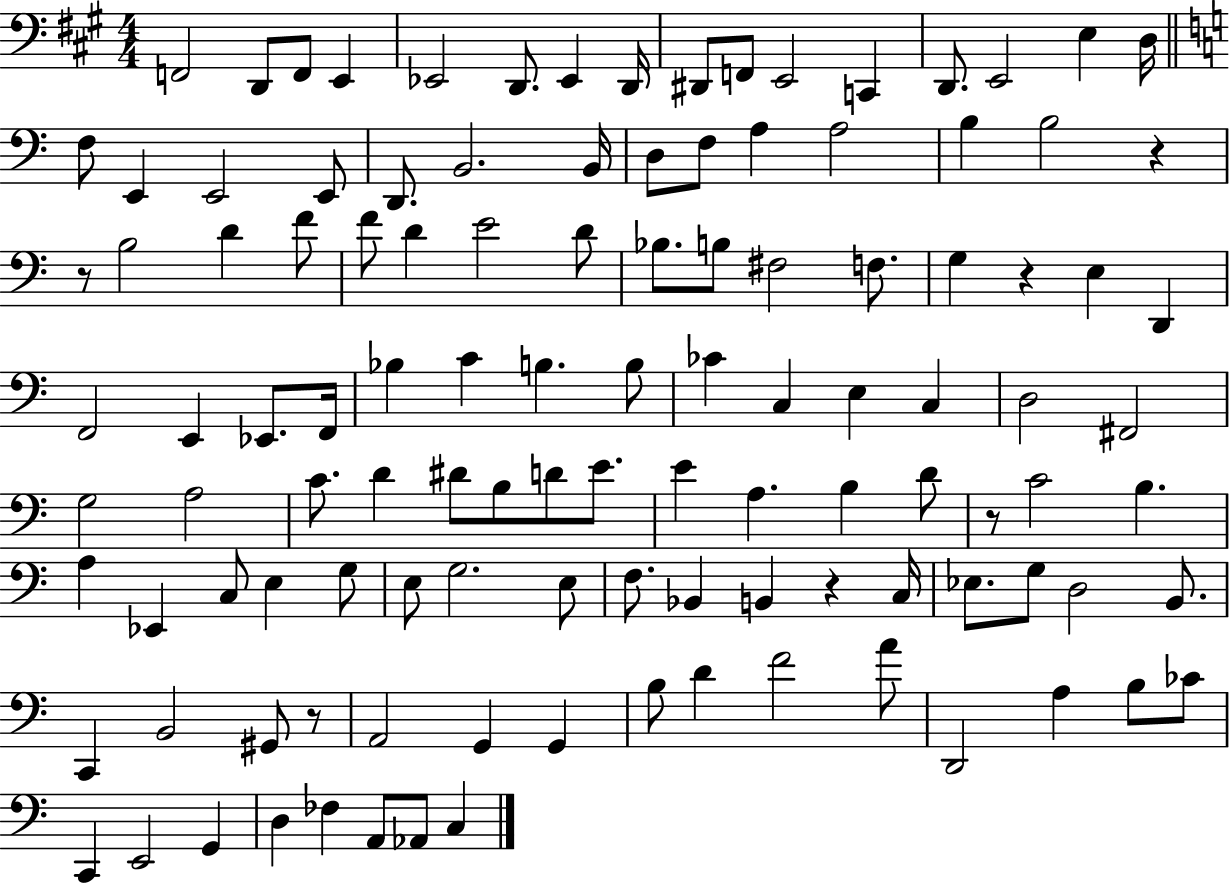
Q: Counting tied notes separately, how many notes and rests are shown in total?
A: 115